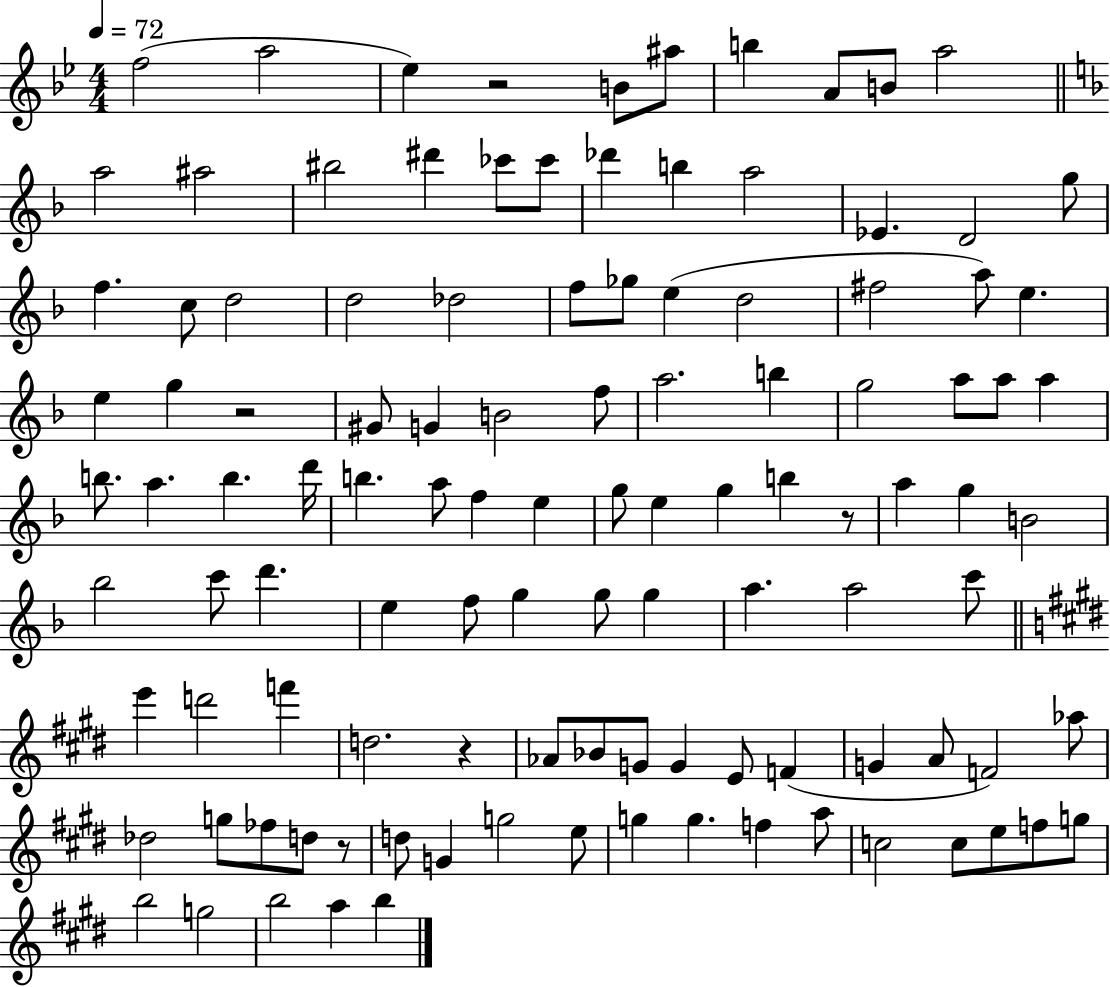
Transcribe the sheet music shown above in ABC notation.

X:1
T:
M:4/4
L:1/8
Q:1/4=72
K:Bb
(f4 a4 | e2) z4 =B ^a | =b2 A =B a4 ||
K:F
a4 ^a4 | ^b4 ^d'2 _c' _c' | _d'2 =b2 a4 | _E3 D4 g |
f3 c d4 | d4 _d4 | f _g (e2 d4 | ^f4 a) e3 |
e2 g2 z4 | ^G =G2 =B4 f | a6 =b2 | g4 a a a2 |
=b3/2 a3 =b3 d'/2 | =b3 a f2 e2 | g e2 g2 =b2 z | a2 g2 =B4 |
b4 c' d'3 | e2 f g2 g g2 | a3 a4 c' ||
K:E
e'2 =d'4 =f'2 | =d6 z2 | _A _B =G =G2 E (=F2 | =G2 A =F4) _a |
_d4 =g _f =d z | =d =G2 =g4 e | =g2 =g3 =f2 a | =c4 =c e =f =g |
b4 =g4 | b4 a2 b2 |]